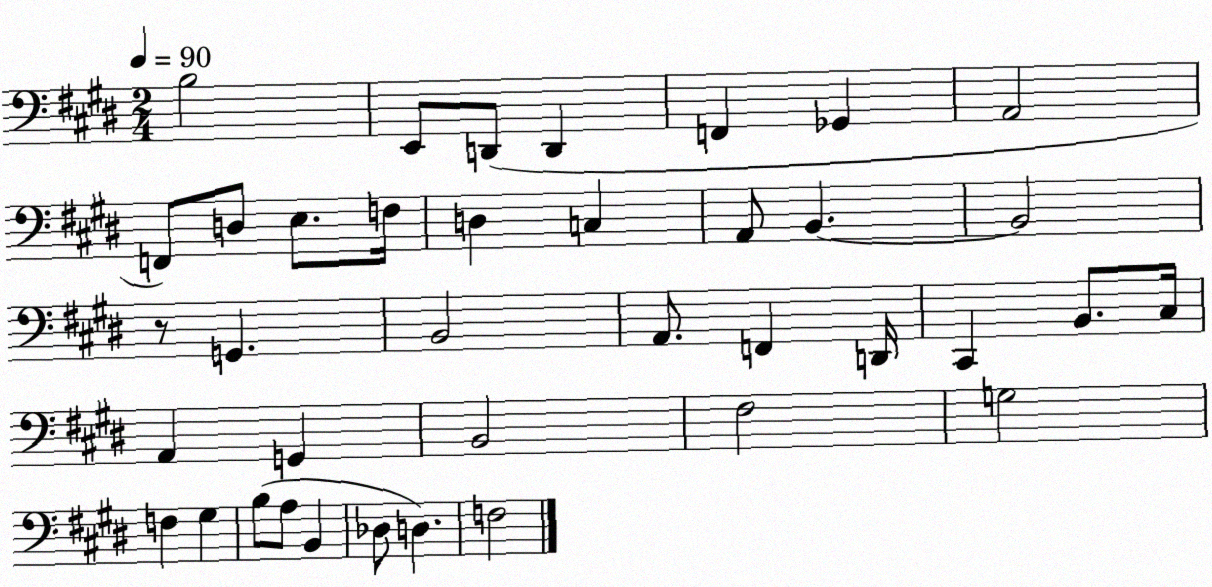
X:1
T:
M:2/4
L:1/8
Q:1/4=90
K:E clef=bass
B,4 | E,, (=D,, =D,,2 | =F,,2 _G,,2 | A,,4 |
=F,,) =D, E,3/2 =F,/2 | =D,2 =C,2 | A,, B,,3- | B,,4 |
z =G,,3 | B,,4 | A,,3/2 =F,,2 =D,,/2 | C,,2 B,,3/2 C,/2 |
A,,2 =G,,2 | B,,4 | F,4 | =G,4 |
=F,2 G,2 | (B, A, B,,2 | _D, =D,3) | =F,4 |]